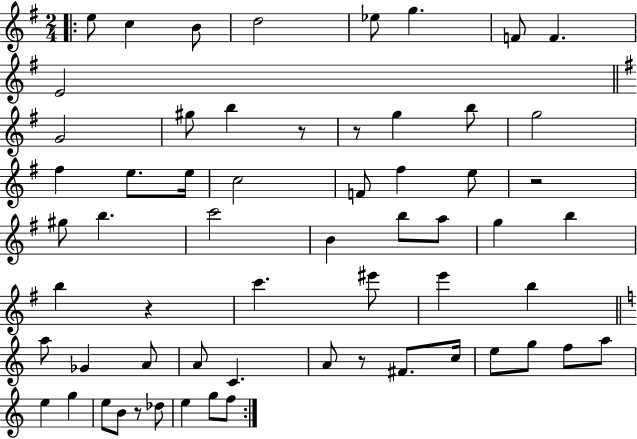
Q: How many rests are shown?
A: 6